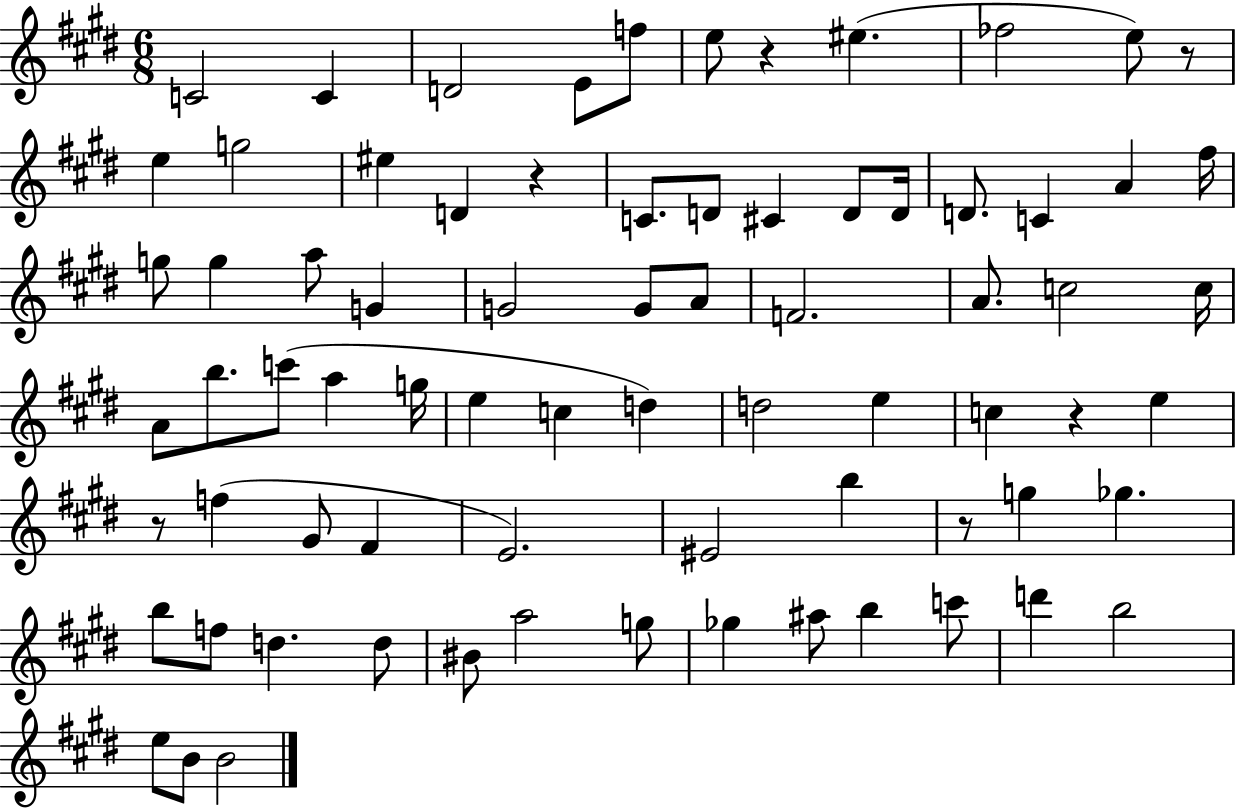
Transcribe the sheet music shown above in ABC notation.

X:1
T:
M:6/8
L:1/8
K:E
=C4 =C2 | =D4 E =f | e z2 (^e3 | _f4 e) z |
e2 =g4 | ^e2 =D2 z2 | =C3/2 =D ^C2 =D =D/2 | =D3/2 =C2 A2 f/2 |
=g =g2 a =G2 | =G4 =G A | =F6 | A3/2 =c4 =c/2 |
A b3/2 (=c' a2 =g/2 | e2 =c2 =d2) | =d4 e2 | =c2 z2 e2 |
z (=f2 G ^F2 | E6) | ^E4 b2 | z =g2 _g3 |
b =f =d3 =d | ^B a4 =g | _g2 ^a b2 =c' | =d'2 b4 |
e B B4 |]